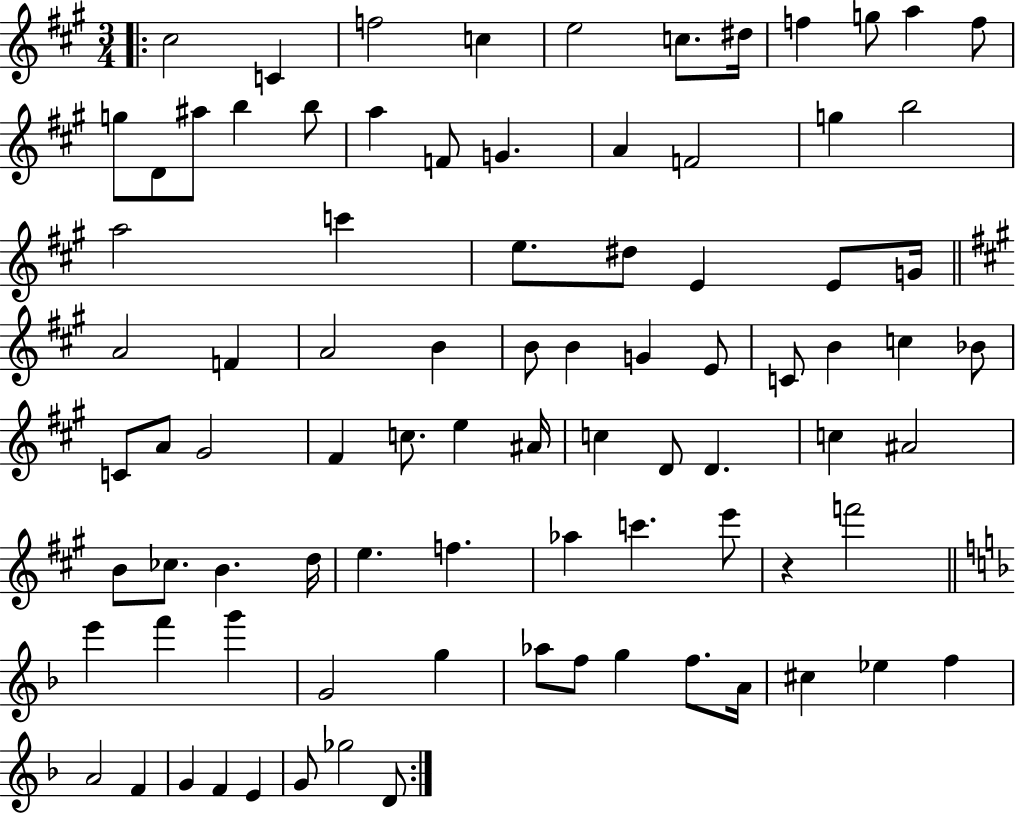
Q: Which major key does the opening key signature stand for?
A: A major